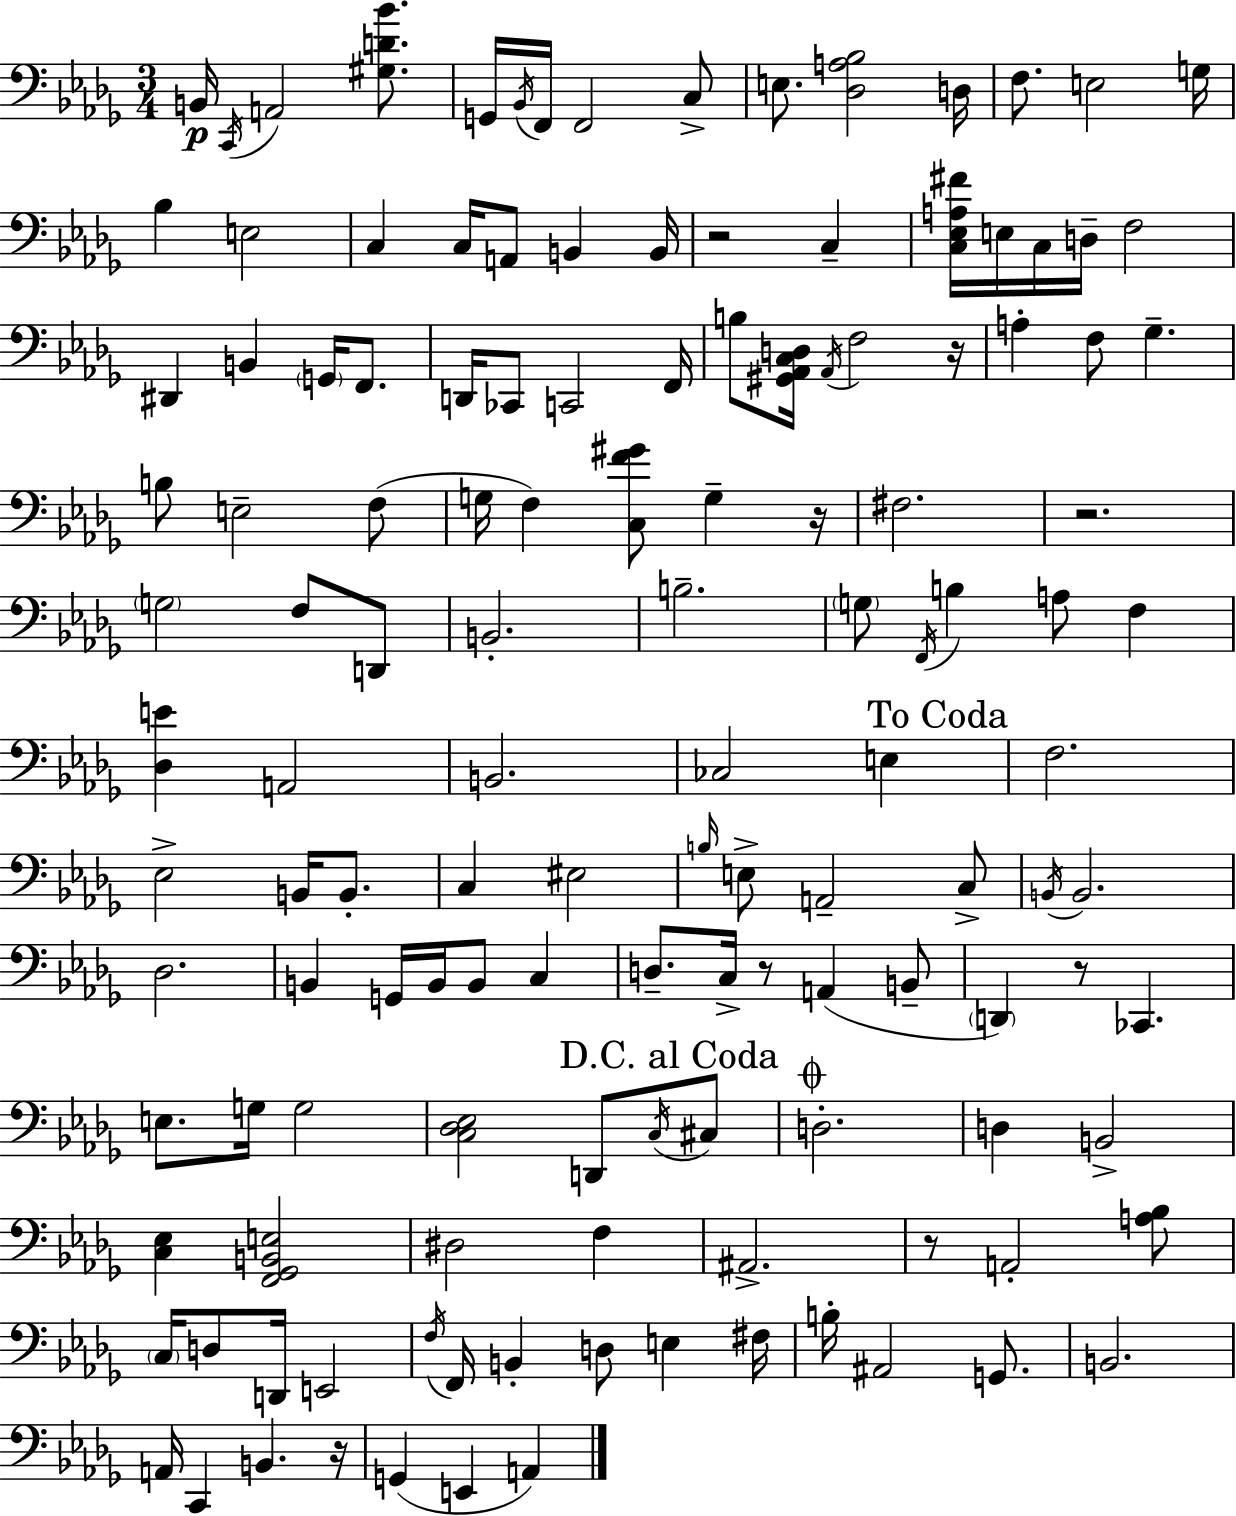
{
  \clef bass
  \numericTimeSignature
  \time 3/4
  \key bes \minor
  b,16\p \acciaccatura { c,16 } a,2 <gis d' bes'>8. | g,16 \acciaccatura { bes,16 } f,16 f,2 c8-> | e8. <des a bes>2 d16 | f8. e2 g16 | \break bes4 e2 | c4 c16 a,8 b,4 b,16 | r2 c4-- | <c ees a fis'>16 e16 c16 d16-- f2 | \break dis,4 b,4 \parenthesize g,16 f,8. | d,16 ces,8 c,2 f,16 | b8 <gis, aes, c d>16 \acciaccatura { aes,16 } f2 r16 | a4-. f8 ges4.-- | \break b8 e2-- f8( | g16 f4) <c f' gis'>8 g4-- r16 | fis2. | r2. | \break \parenthesize g2 f8 d,8 | b,2.-. | b2.-- | \parenthesize g8 \acciaccatura { f,16 } b4 a8 f4 | \break <des e'>4 a,2 | b,2. | ces2 e4 | \once \override Score.RehearsalMark.break-visibility = #begin-of-line-invisible \once \override Score.RehearsalMark.self-alignment-X = #RIGHT \mark "To Coda" f2. | \break ees2-> b,16 b,8.-. | c4 eis2 | \grace { b16 } e8-> a,2-- c8-> | \acciaccatura { b,16 } b,2. | \break des2. | b,4 g,16 b,16 b,8 c4 | d8.-- c16-> r8 a,4( b,8-- | \parenthesize d,4) r8 ces,4. | \break e8. g16 g2 | <c des ees>2 d,8 \acciaccatura { c16 } cis8 | \once \override Score.RehearsalMark.break-visibility = #begin-of-line-invisible \once \override Score.RehearsalMark.self-alignment-X = #RIGHT \mark "D.C. al Coda" <>^\markup { \musicglyph "scripts.coda" } d2.-. | d4 b,2-> | \break <c ees>4 <f, ges, b, e>2 | dis2 f4 | ais,2.-> | r8 a,2-. <a bes>8 | \break \parenthesize c16 d8 d,16 e,2 | \acciaccatura { f16 } f,16 b,4-. d8 e4 fis16 | b16-. ais,2 g,8. | b,2. | \break a,16 c,4 b,4. r16 | g,4( e,4 a,4) | \bar "|."
}